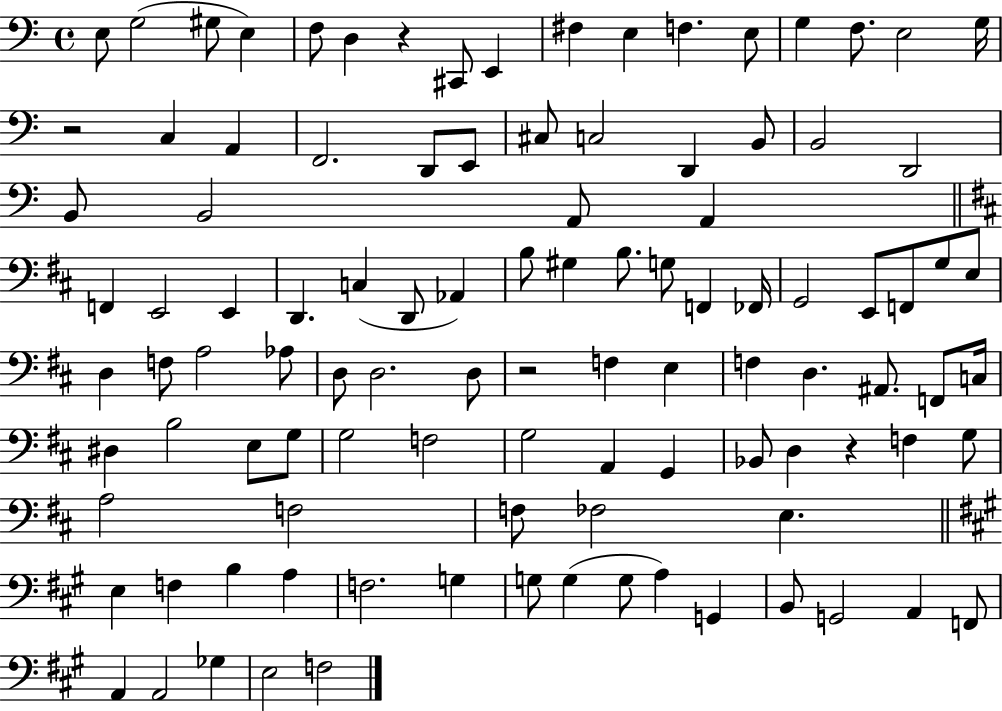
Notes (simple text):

E3/e G3/h G#3/e E3/q F3/e D3/q R/q C#2/e E2/q F#3/q E3/q F3/q. E3/e G3/q F3/e. E3/h G3/s R/h C3/q A2/q F2/h. D2/e E2/e C#3/e C3/h D2/q B2/e B2/h D2/h B2/e B2/h A2/e A2/q F2/q E2/h E2/q D2/q. C3/q D2/e Ab2/q B3/e G#3/q B3/e. G3/e F2/q Fb2/s G2/h E2/e F2/e G3/e E3/e D3/q F3/e A3/h Ab3/e D3/e D3/h. D3/e R/h F3/q E3/q F3/q D3/q. A#2/e. F2/e C3/s D#3/q B3/h E3/e G3/e G3/h F3/h G3/h A2/q G2/q Bb2/e D3/q R/q F3/q G3/e A3/h F3/h F3/e Fb3/h E3/q. E3/q F3/q B3/q A3/q F3/h. G3/q G3/e G3/q G3/e A3/q G2/q B2/e G2/h A2/q F2/e A2/q A2/h Gb3/q E3/h F3/h